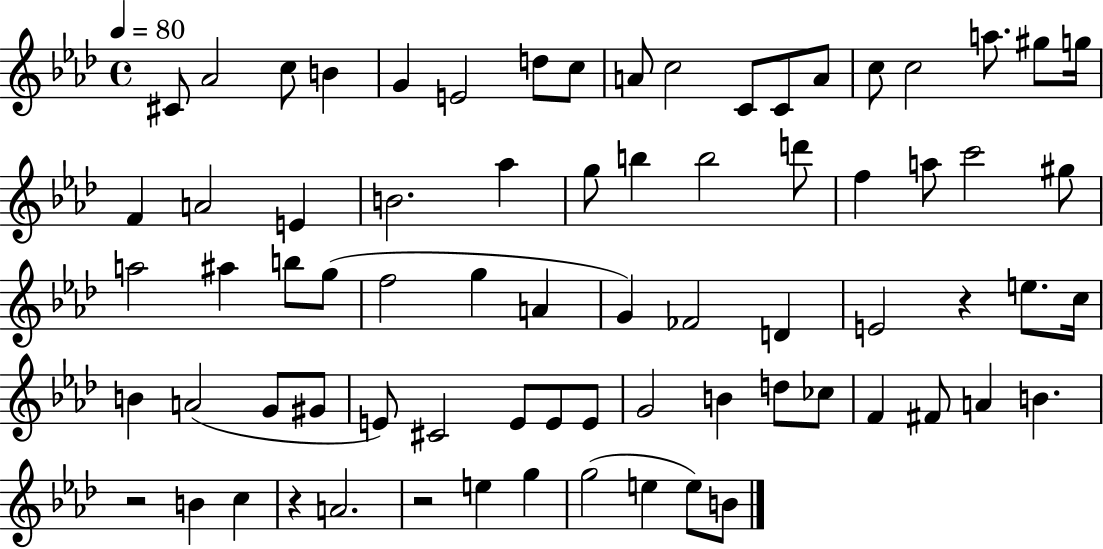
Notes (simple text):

C#4/e Ab4/h C5/e B4/q G4/q E4/h D5/e C5/e A4/e C5/h C4/e C4/e A4/e C5/e C5/h A5/e. G#5/e G5/s F4/q A4/h E4/q B4/h. Ab5/q G5/e B5/q B5/h D6/e F5/q A5/e C6/h G#5/e A5/h A#5/q B5/e G5/e F5/h G5/q A4/q G4/q Fb4/h D4/q E4/h R/q E5/e. C5/s B4/q A4/h G4/e G#4/e E4/e C#4/h E4/e E4/e E4/e G4/h B4/q D5/e Cb5/e F4/q F#4/e A4/q B4/q. R/h B4/q C5/q R/q A4/h. R/h E5/q G5/q G5/h E5/q E5/e B4/e